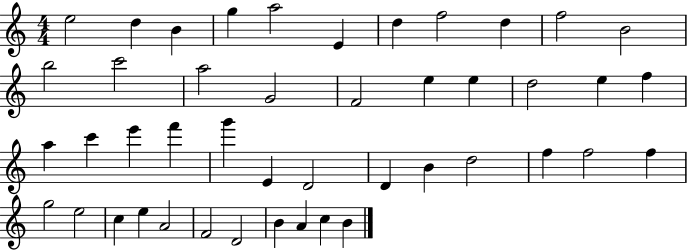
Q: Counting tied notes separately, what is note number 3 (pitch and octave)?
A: B4